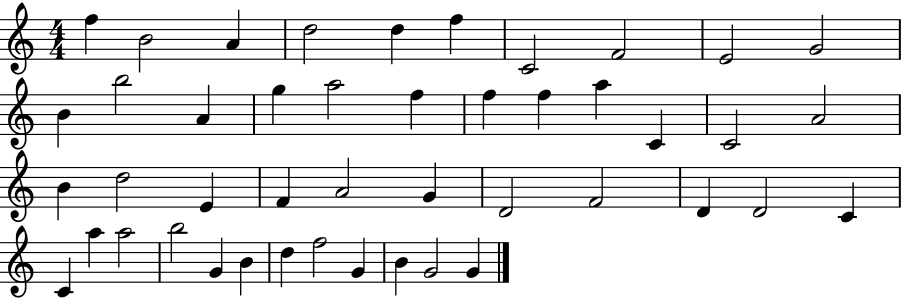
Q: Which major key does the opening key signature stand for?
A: C major